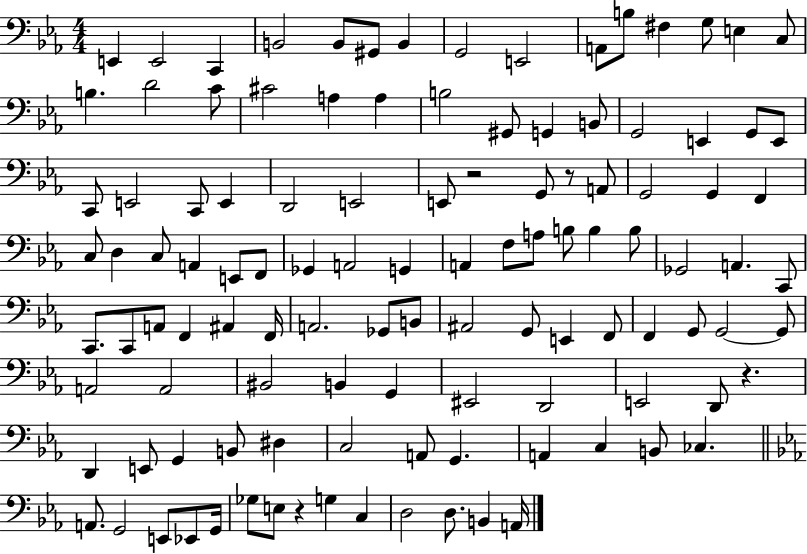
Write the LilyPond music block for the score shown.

{
  \clef bass
  \numericTimeSignature
  \time 4/4
  \key ees \major
  e,4 e,2 c,4 | b,2 b,8 gis,8 b,4 | g,2 e,2 | a,8 b8 fis4 g8 e4 c8 | \break b4. d'2 c'8 | cis'2 a4 a4 | b2 gis,8 g,4 b,8 | g,2 e,4 g,8 e,8 | \break c,8 e,2 c,8 e,4 | d,2 e,2 | e,8 r2 g,8 r8 a,8 | g,2 g,4 f,4 | \break c8 d4 c8 a,4 e,8 f,8 | ges,4 a,2 g,4 | a,4 f8 a8 b8 b4 b8 | ges,2 a,4. c,8 | \break c,8. c,8 a,8 f,4 ais,4 f,16 | a,2. ges,8 b,8 | ais,2 g,8 e,4 f,8 | f,4 g,8 g,2~ g,8 | \break a,2 a,2 | bis,2 b,4 g,4 | eis,2 d,2 | e,2 d,8 r4. | \break d,4 e,8 g,4 b,8 dis4 | c2 a,8 g,4. | a,4 c4 b,8 ces4. | \bar "||" \break \key ees \major a,8. g,2 e,8 ees,8 g,16 | ges8 e8 r4 g4 c4 | d2 d8. b,4 a,16 | \bar "|."
}